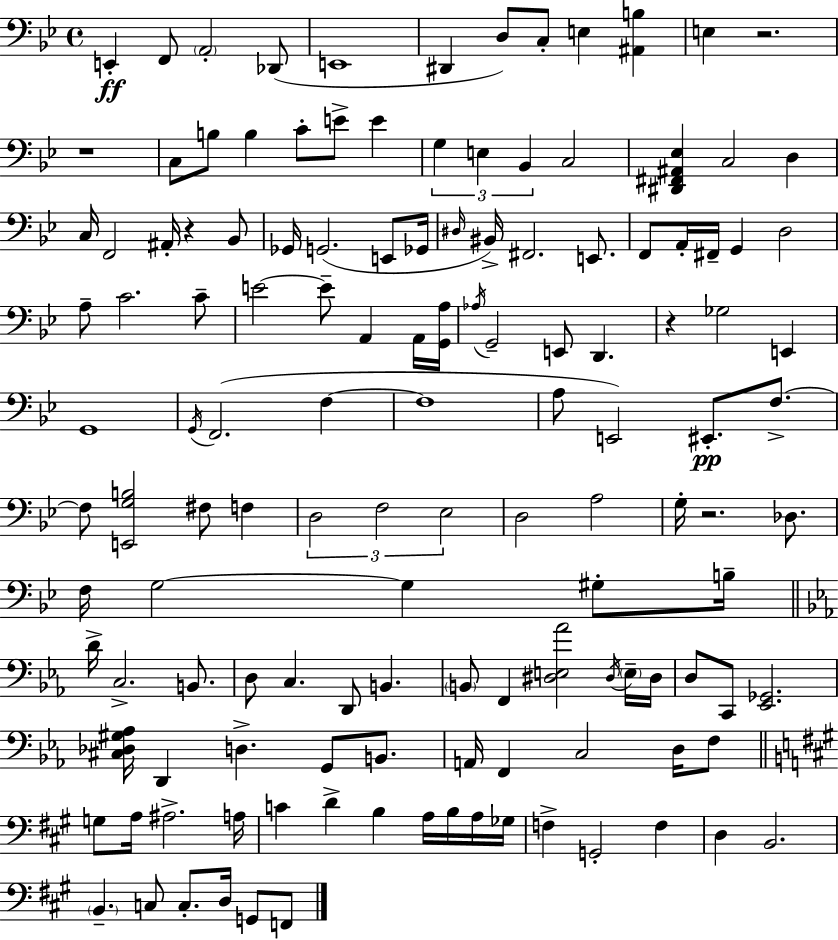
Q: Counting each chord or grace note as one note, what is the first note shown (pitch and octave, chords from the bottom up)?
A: E2